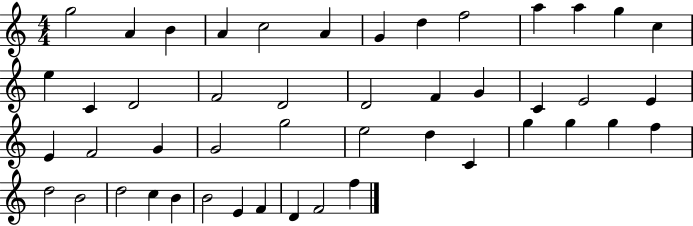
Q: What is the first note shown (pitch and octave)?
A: G5